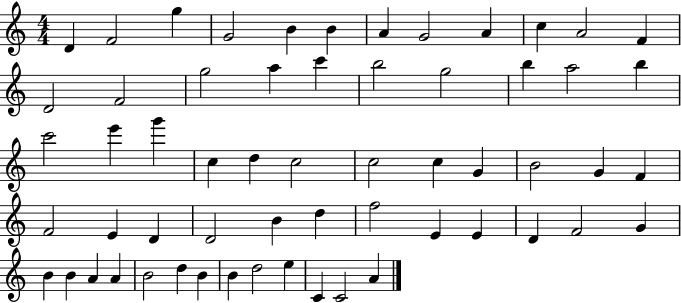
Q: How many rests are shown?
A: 0